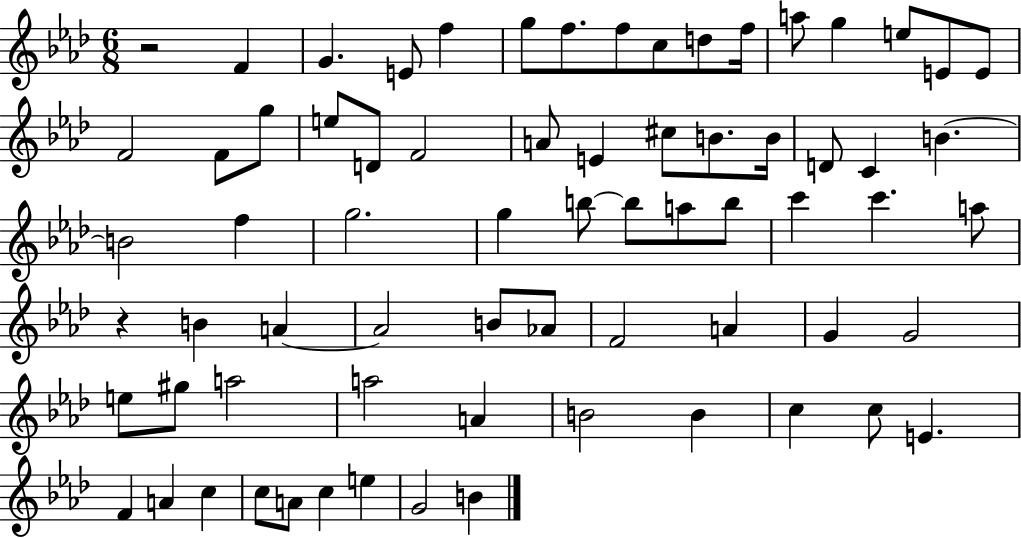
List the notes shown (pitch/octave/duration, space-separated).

R/h F4/q G4/q. E4/e F5/q G5/e F5/e. F5/e C5/e D5/e F5/s A5/e G5/q E5/e E4/e E4/e F4/h F4/e G5/e E5/e D4/e F4/h A4/e E4/q C#5/e B4/e. B4/s D4/e C4/q B4/q. B4/h F5/q G5/h. G5/q B5/e B5/e A5/e B5/e C6/q C6/q. A5/e R/q B4/q A4/q A4/h B4/e Ab4/e F4/h A4/q G4/q G4/h E5/e G#5/e A5/h A5/h A4/q B4/h B4/q C5/q C5/e E4/q. F4/q A4/q C5/q C5/e A4/e C5/q E5/q G4/h B4/q